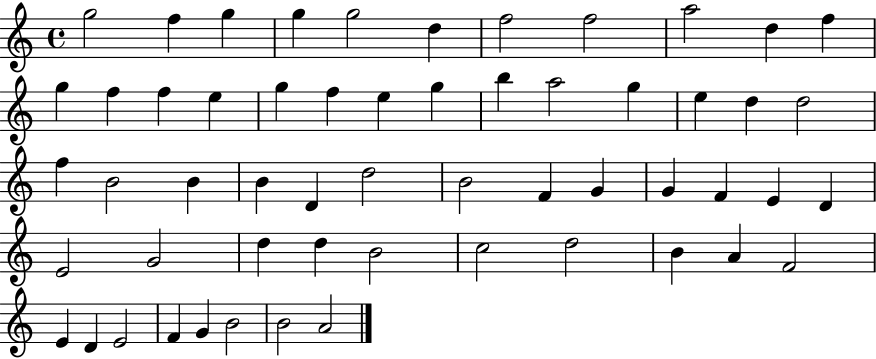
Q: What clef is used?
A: treble